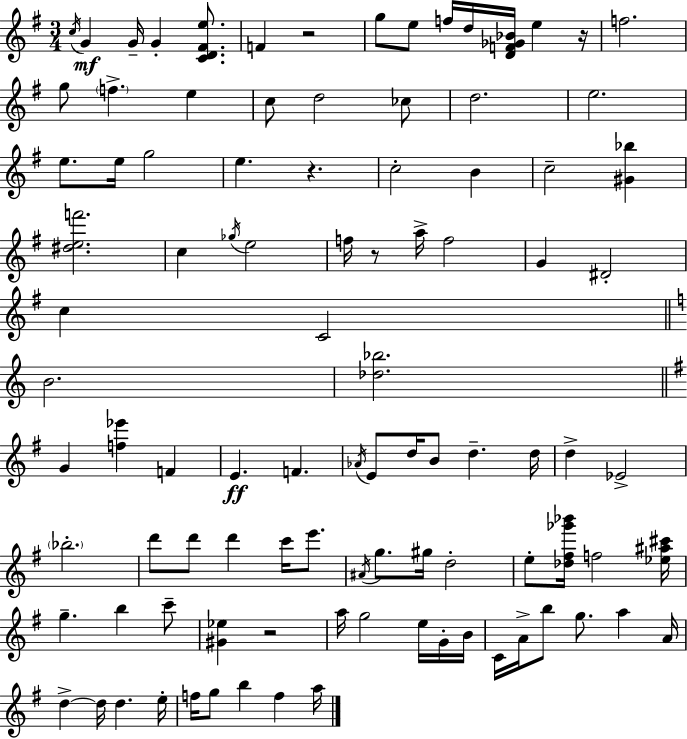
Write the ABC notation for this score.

X:1
T:
M:3/4
L:1/8
K:G
{/c/2} !mf!G2 !tenuto!G/2 .G2 [CDFe]3/2 | =F2 z4 | g e =f/2 d/2 [D=F_G_B]/2 e2 z/2 | =f6 |
g !accent!=f3 e2 | c d4 _c | d6 | e6 |
e3/2 e/2 g4 | e3 z3 | .c4 B2 | !tenuto!c4 [^G_b]2 |
[^de=f']6 | c2 {/_g/2} e4 | =f/2 z !accent!a/2 =f4 | G2 .^D4 |
c2 C4 ||
K:C
B6 | [_d_b]6 ||
K:G
G2 [=f_e']2 =F2 | !ff!E3 =F3 | {/_A/2} E d/2 B !tenuto!d3 d/2 | !accent!d2 !accent!_E4 |
._b6 | d' d' d'2 c'/2 e'3/2 | {/^A/2} g3/2 ^g/2 .d4 | .e [_df_g'_b']/2 =f4 [_e^a^c']/2 |
!tenuto!g3 b2 !tenuto!c' | [^G_e]2 z4 | a/2 g4 e/2 .G/2 B/2 | C/2 !accent!A/2 b g3/2 a2 A/2 |
!accent!d2- d/2 d3 .e/2 | =f/2 g b2 =f2 a/2 |]